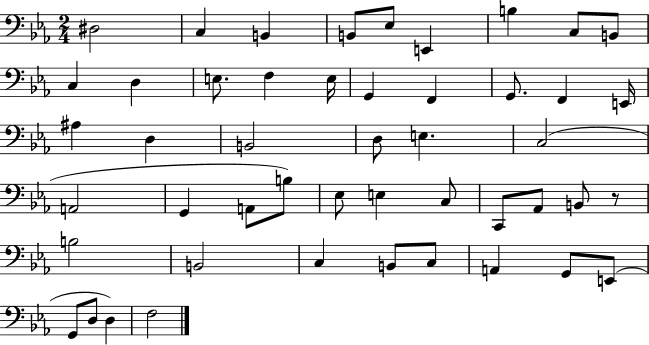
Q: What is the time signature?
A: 2/4